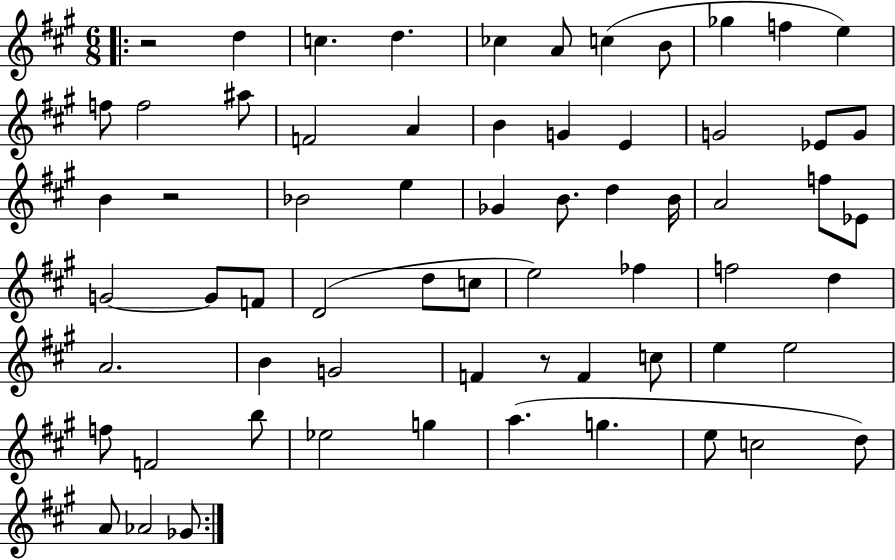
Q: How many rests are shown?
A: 3